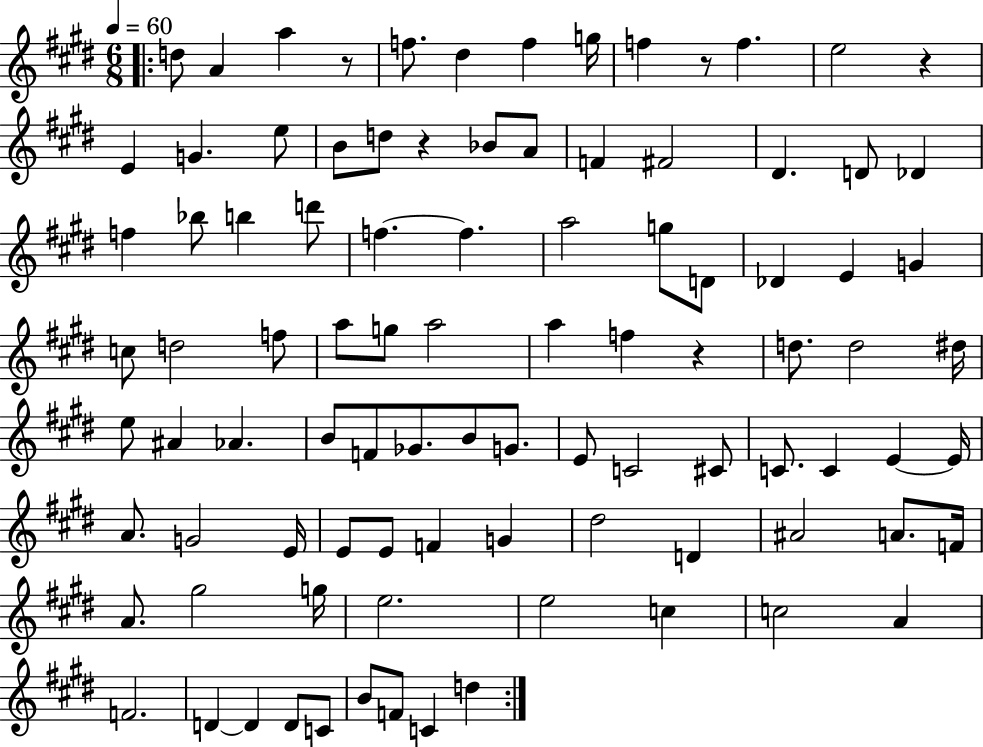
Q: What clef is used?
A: treble